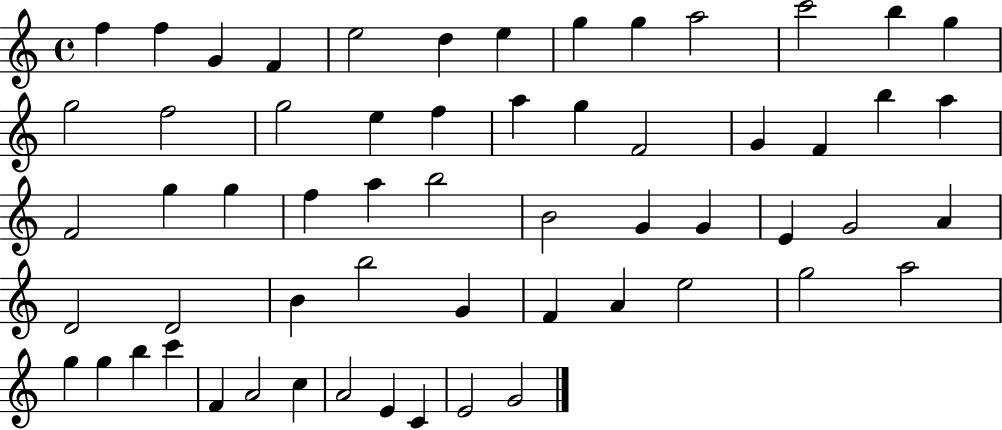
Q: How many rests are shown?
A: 0